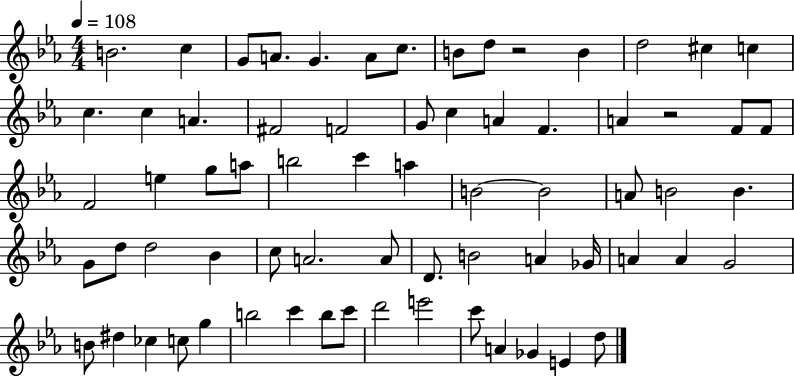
{
  \clef treble
  \numericTimeSignature
  \time 4/4
  \key ees \major
  \tempo 4 = 108
  b'2. c''4 | g'8 a'8. g'4. a'8 c''8. | b'8 d''8 r2 b'4 | d''2 cis''4 c''4 | \break c''4. c''4 a'4. | fis'2 f'2 | g'8 c''4 a'4 f'4. | a'4 r2 f'8 f'8 | \break f'2 e''4 g''8 a''8 | b''2 c'''4 a''4 | b'2~ b'2 | a'8 b'2 b'4. | \break g'8 d''8 d''2 bes'4 | c''8 a'2. a'8 | d'8. b'2 a'4 ges'16 | a'4 a'4 g'2 | \break b'8 dis''4 ces''4 c''8 g''4 | b''2 c'''4 b''8 c'''8 | d'''2 e'''2 | c'''8 a'4 ges'4 e'4 d''8 | \break \bar "|."
}